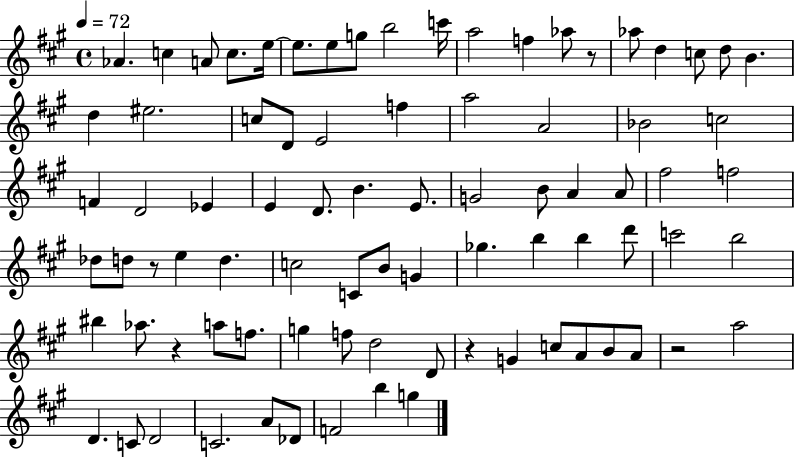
{
  \clef treble
  \time 4/4
  \defaultTimeSignature
  \key a \major
  \tempo 4 = 72
  aes'4. c''4 a'8 c''8. e''16~ | e''8. e''8 g''8 b''2 c'''16 | a''2 f''4 aes''8 r8 | aes''8 d''4 c''8 d''8 b'4. | \break d''4 eis''2. | c''8 d'8 e'2 f''4 | a''2 a'2 | bes'2 c''2 | \break f'4 d'2 ees'4 | e'4 d'8. b'4. e'8. | g'2 b'8 a'4 a'8 | fis''2 f''2 | \break des''8 d''8 r8 e''4 d''4. | c''2 c'8 b'8 g'4 | ges''4. b''4 b''4 d'''8 | c'''2 b''2 | \break bis''4 aes''8. r4 a''8 f''8. | g''4 f''8 d''2 d'8 | r4 g'4 c''8 a'8 b'8 a'8 | r2 a''2 | \break d'4. c'8 d'2 | c'2. a'8 des'8 | f'2 b''4 g''4 | \bar "|."
}